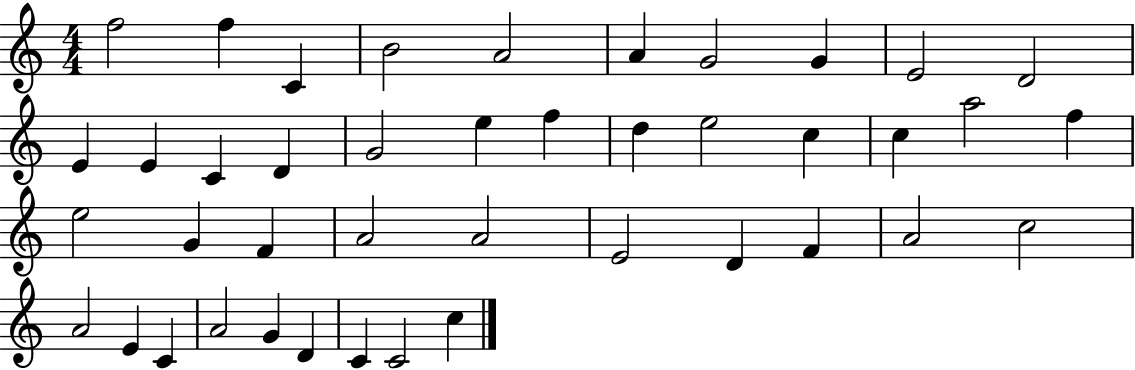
X:1
T:
M:4/4
L:1/8
K:C
f4 f2 C2 | B4 A4 | A2 G4 G2 | E4 D4 |
E2 E2 C2 D2 | G4 e2 f2 | d2 e4 c2 | c2 a4 f2 |
e4 G2 F2 | A4 A4 | E4 D2 F2 | A4 c4 |
A4 E2 C2 | A4 G2 D2 | C2 C4 c2 |]